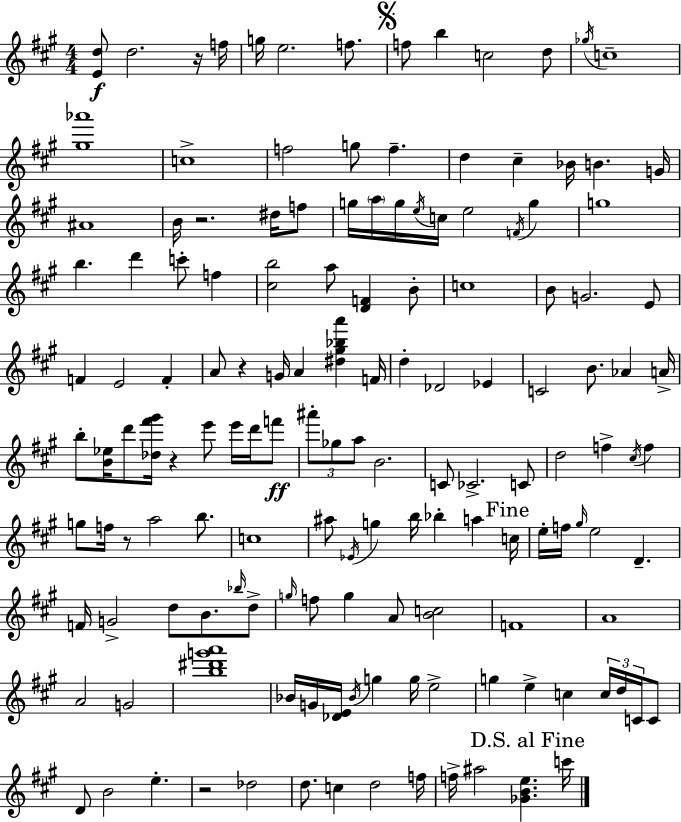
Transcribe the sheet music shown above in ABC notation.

X:1
T:
M:4/4
L:1/8
K:A
!f![Ed] d6 z/2 =f/2 | =g/2 e6 =f3/2 !segno!| =f b2 =c4 d | {/_g/2} !tenuto!=c8 |
[g_a']8 | !accent!=c8 | =f4 =g !tenuto!=f3 | d2 !tenuto!c2 _B/2 =B3 =G/2 |
^A8 | B/2 z6 ^d/2 =f | =g/2 a/2 =g/2 {/e/2} =c/2 e4 {/=F/2} =g2 | =g8 |
b3 d'2 .=c' =f2 | [cb]4 a [D=F]2 .B | =c8 | B =G6 E |
=F2 E4 .=F2 | A z2 =G/2 A2 [^d^g_ba']2 =F/2 | .d2 _D4 _E2 | =C4 B3/2 _A2 !accent!=A/2 |
.b [B_e]/2 d' [_df'g']/2 z2 =e' =e'/2 =d'/2 !ff!=f' | (3.^a' _g =a B6 | =C !accent!_C6 =C | d4 !accent!=f2 {/c/2} =f2 |
=g =f/2 z a4 b3/2 | =c8 | ^a {/_E/2} =g2 b/2 ._b2 =a2 =c/2 "^Fine"| .e/2 =f/2 {g/2} e4 !tenuto!D3 |
=F/2 !accent!=G4 d B3/2 {_b/2} !accent!d | {=g/2} =f =g2 A [B=c]4 | =F8 | A8 |
A4 =G4 | [b^d'=g'a']8 | _B/2 =G/2 [_DE]/2 {/_B/2} =g2 =g/2 !accent!e4 | =g2 !accent!e2 =c2 (3=c/2 d/2 =C/2 =C |
D B4 .e3 | z4 _d4 | d3/2 =c2 d4 =f/2 | !accent!=f/2 ^a4 [_GBe]3 =c'/2 "^D.S. al Fine"|]